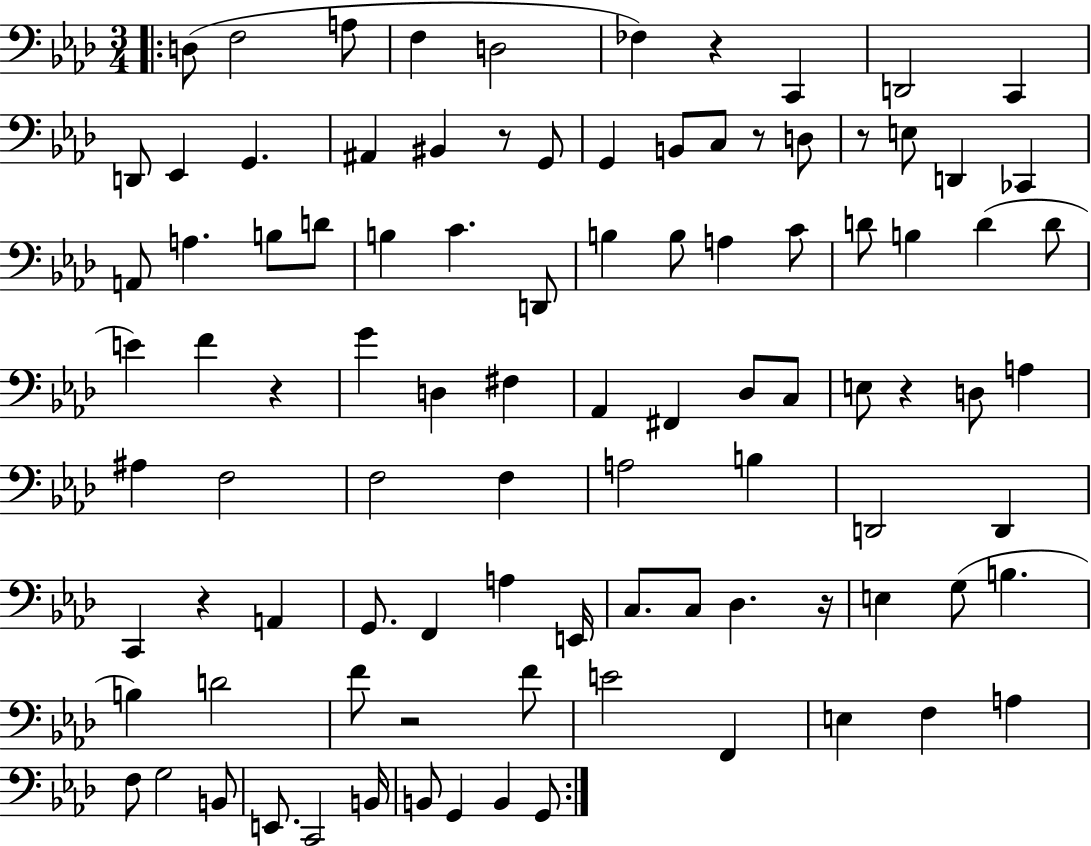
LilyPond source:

{
  \clef bass
  \numericTimeSignature
  \time 3/4
  \key aes \major
  \repeat volta 2 { \bar ".|:" d8( f2 a8 | f4 d2 | fes4) r4 c,4 | d,2 c,4 | \break d,8 ees,4 g,4. | ais,4 bis,4 r8 g,8 | g,4 b,8 c8 r8 d8 | r8 e8 d,4 ces,4 | \break a,8 a4. b8 d'8 | b4 c'4. d,8 | b4 b8 a4 c'8 | d'8 b4 d'4( d'8 | \break e'4) f'4 r4 | g'4 d4 fis4 | aes,4 fis,4 des8 c8 | e8 r4 d8 a4 | \break ais4 f2 | f2 f4 | a2 b4 | d,2 d,4 | \break c,4 r4 a,4 | g,8. f,4 a4 e,16 | c8. c8 des4. r16 | e4 g8( b4. | \break b4) d'2 | f'8 r2 f'8 | e'2 f,4 | e4 f4 a4 | \break f8 g2 b,8 | e,8. c,2 b,16 | b,8 g,4 b,4 g,8 | }
}